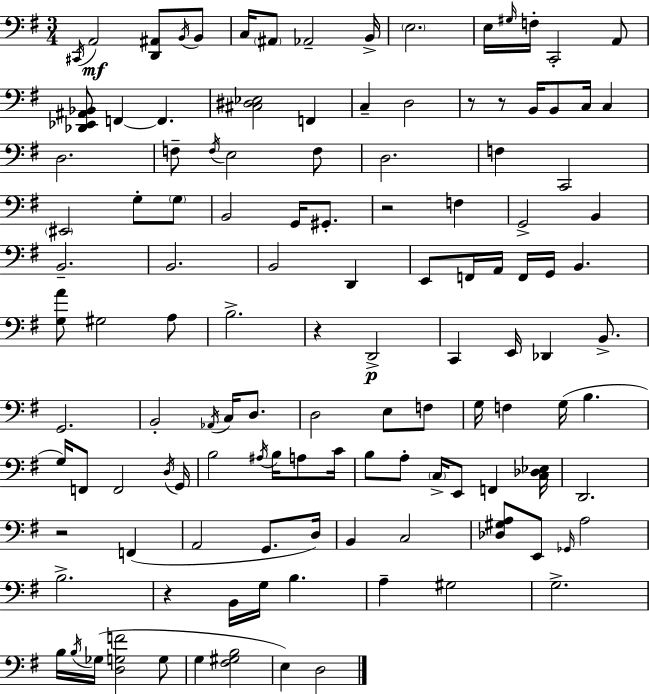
{C#2/s} A2/h [D2,A#2]/e {B2/s} B2/e C3/s A#2/e Ab2/h B2/s E3/h. E3/s {G#3/s} F3/s C2/h A2/e [Db2,Eb2,A#2,Bb2]/e F2/q F2/q. [C#3,D#3,Eb3]/h F2/q C3/q D3/h R/e R/e B2/s B2/e C3/s C3/q D3/h. F3/e {F3/s} E3/h F3/e D3/h. F3/q C2/h E#2/h G3/e G3/e B2/h G2/s G#2/e. R/h F3/q G2/h B2/q B2/h. B2/h. B2/h D2/q E2/e F2/s A2/s F2/s G2/s B2/q. [G3,A4]/e G#3/h A3/e B3/h. R/q D2/h C2/q E2/s Db2/q B2/e. G2/h. B2/h {Ab2/s} C3/s D3/e. D3/h E3/e F3/e G3/s F3/q G3/s B3/q. G3/s F2/e F2/h {D3/s} G2/s B3/h {A#3/s} B3/s A3/e C4/s B3/e A3/e C3/s E2/e F2/q [C3,Db3,Eb3]/s D2/h. R/h F2/q A2/h G2/e. D3/s B2/q C3/h [Db3,G#3,A3]/e E2/e {Gb2/s} A3/h B3/h. R/q B2/s G3/s B3/q. A3/q G#3/h G3/h. B3/s {B3/s} Gb3/s [D3,G3,F4]/h G3/e G3/q [F#3,G#3,B3]/h E3/q D3/h